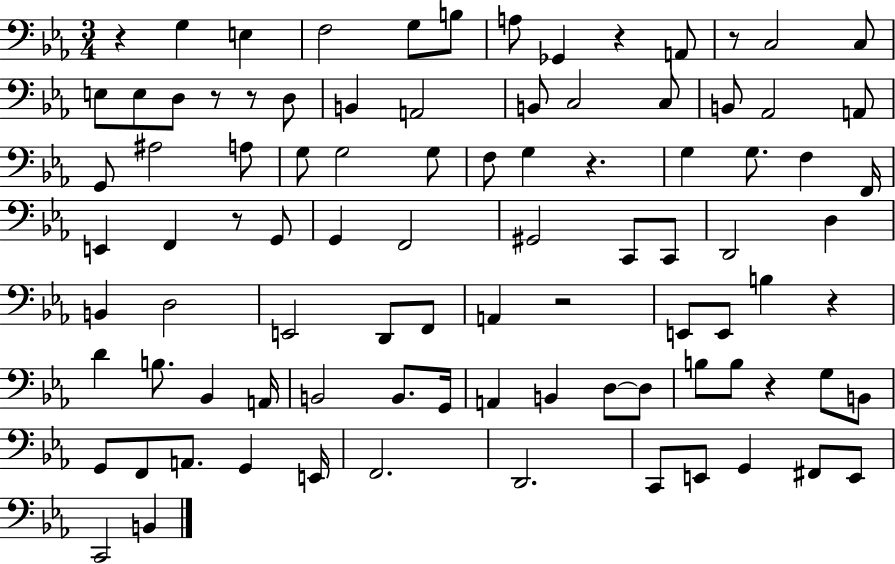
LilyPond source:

{
  \clef bass
  \numericTimeSignature
  \time 3/4
  \key ees \major
  r4 g4 e4 | f2 g8 b8 | a8 ges,4 r4 a,8 | r8 c2 c8 | \break e8 e8 d8 r8 r8 d8 | b,4 a,2 | b,8 c2 c8 | b,8 aes,2 a,8 | \break g,8 ais2 a8 | g8 g2 g8 | f8 g4 r4. | g4 g8. f4 f,16 | \break e,4 f,4 r8 g,8 | g,4 f,2 | gis,2 c,8 c,8 | d,2 d4 | \break b,4 d2 | e,2 d,8 f,8 | a,4 r2 | e,8 e,8 b4 r4 | \break d'4 b8. bes,4 a,16 | b,2 b,8. g,16 | a,4 b,4 d8~ d8 | b8 b8 r4 g8 b,8 | \break g,8 f,8 a,8. g,4 e,16 | f,2. | d,2. | c,8 e,8 g,4 fis,8 e,8 | \break c,2 b,4 | \bar "|."
}